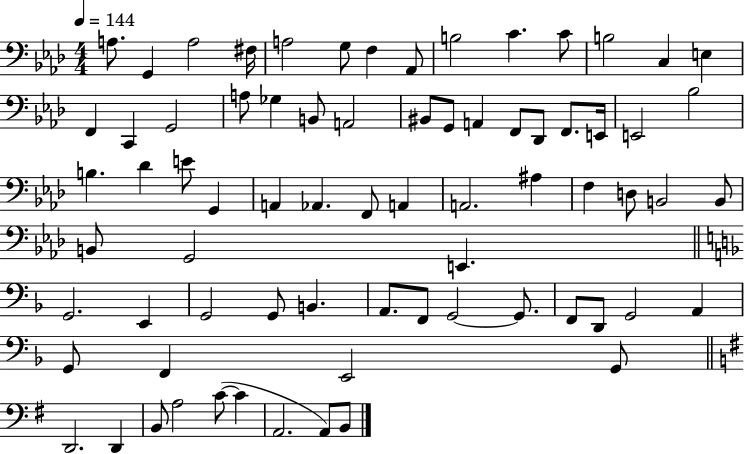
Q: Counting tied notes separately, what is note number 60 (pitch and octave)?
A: A2